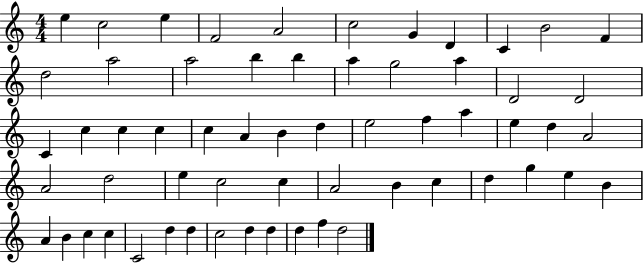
E5/q C5/h E5/q F4/h A4/h C5/h G4/q D4/q C4/q B4/h F4/q D5/h A5/h A5/h B5/q B5/q A5/q G5/h A5/q D4/h D4/h C4/q C5/q C5/q C5/q C5/q A4/q B4/q D5/q E5/h F5/q A5/q E5/q D5/q A4/h A4/h D5/h E5/q C5/h C5/q A4/h B4/q C5/q D5/q G5/q E5/q B4/q A4/q B4/q C5/q C5/q C4/h D5/q D5/q C5/h D5/q D5/q D5/q F5/q D5/h